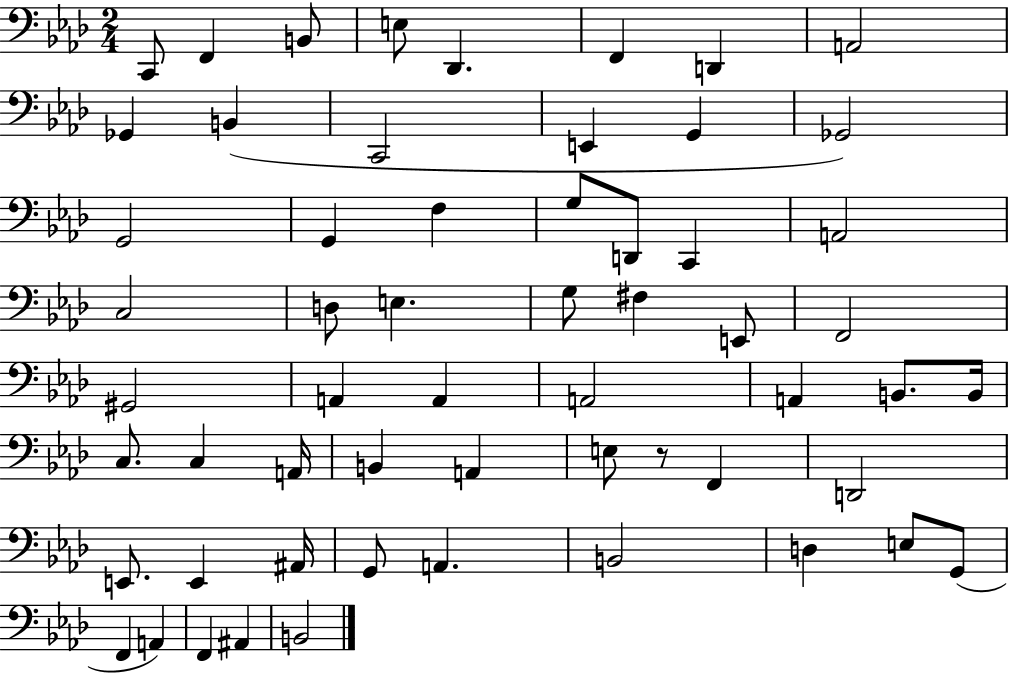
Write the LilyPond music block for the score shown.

{
  \clef bass
  \numericTimeSignature
  \time 2/4
  \key aes \major
  c,8 f,4 b,8 | e8 des,4. | f,4 d,4 | a,2 | \break ges,4 b,4( | c,2 | e,4 g,4 | ges,2) | \break g,2 | g,4 f4 | g8 d,8 c,4 | a,2 | \break c2 | d8 e4. | g8 fis4 e,8 | f,2 | \break gis,2 | a,4 a,4 | a,2 | a,4 b,8. b,16 | \break c8. c4 a,16 | b,4 a,4 | e8 r8 f,4 | d,2 | \break e,8. e,4 ais,16 | g,8 a,4. | b,2 | d4 e8 g,8( | \break f,4 a,4) | f,4 ais,4 | b,2 | \bar "|."
}